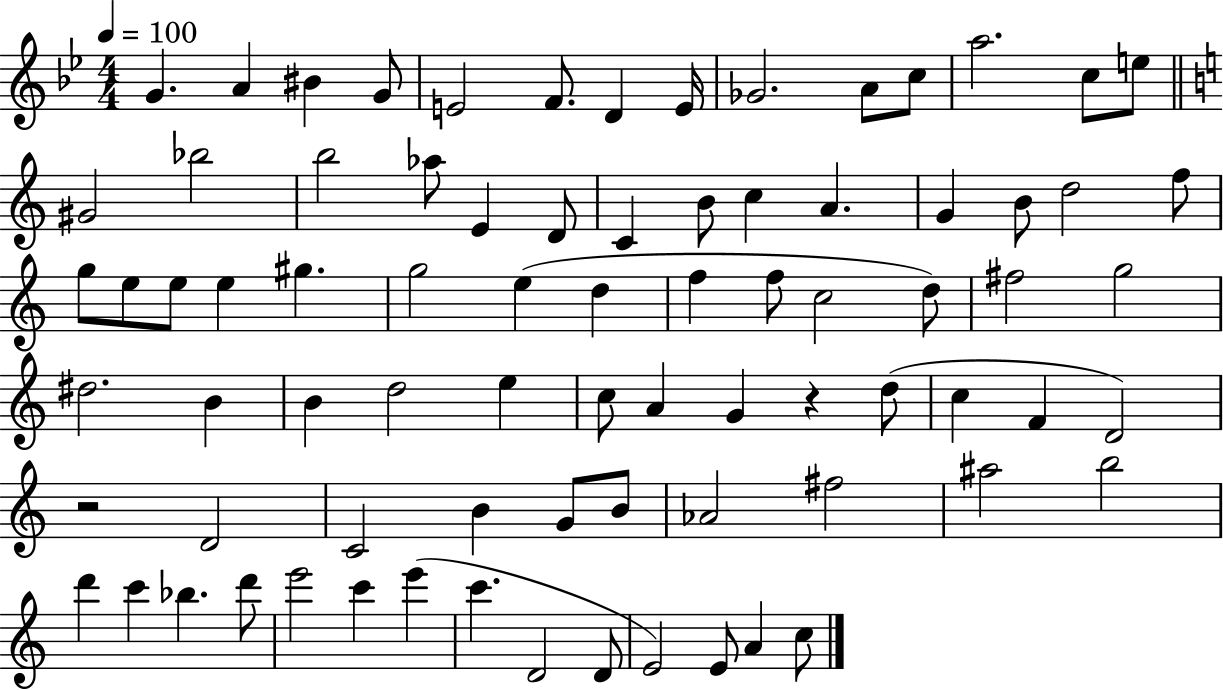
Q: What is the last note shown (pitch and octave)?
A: C5